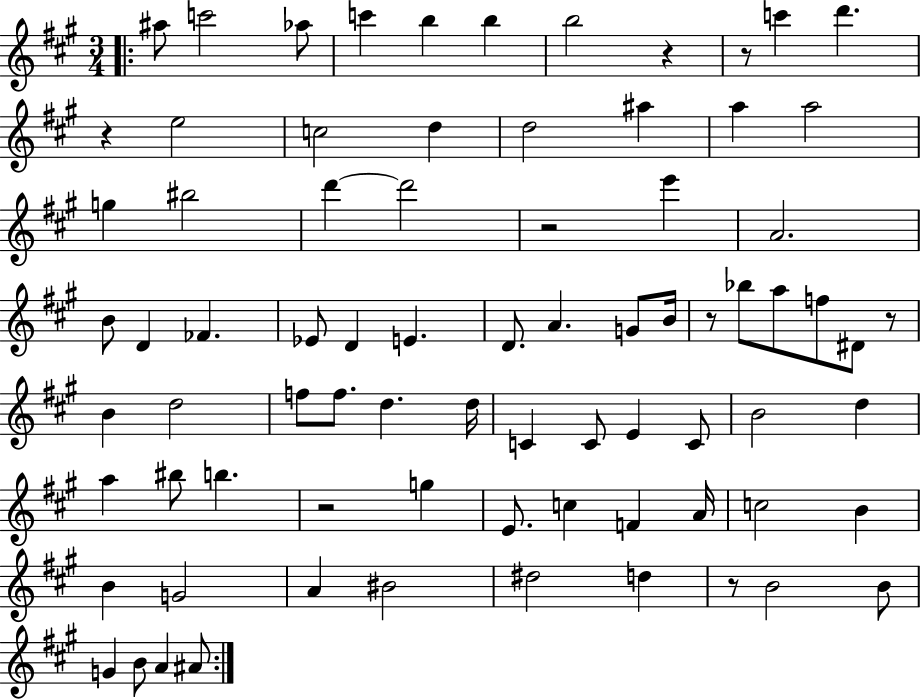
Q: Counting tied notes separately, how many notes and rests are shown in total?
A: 78